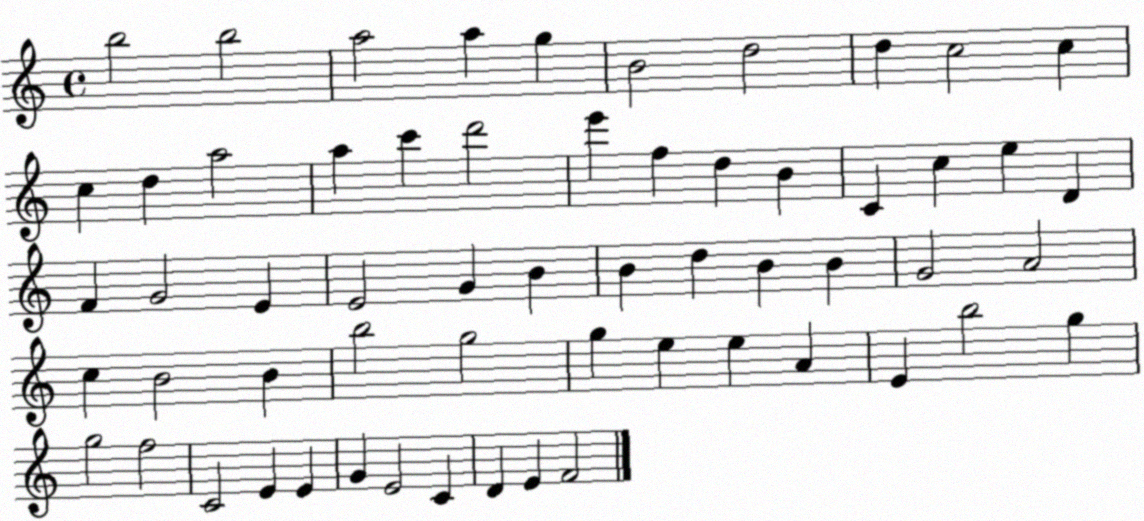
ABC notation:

X:1
T:
M:C
L:1/8
K:C
b4 b4 | a4 a2 g2 | B4 d4 | d2 c4 c2 |
c2 d2 a4 | a2 c'2 d'4 | e'2 f2 d2 B2 | C2 c2 e2 D2 |
F2 G4 E2 | E4 G2 B2 | B2 d2 B2 B2 | G4 A4 |
c2 B4 B2 | b4 g4 | g2 e2 e2 A2 | E2 b4 g2 |
g4 f4 | C4 E2 E2 | G2 E4 C2 | D2 E2 F4 |]